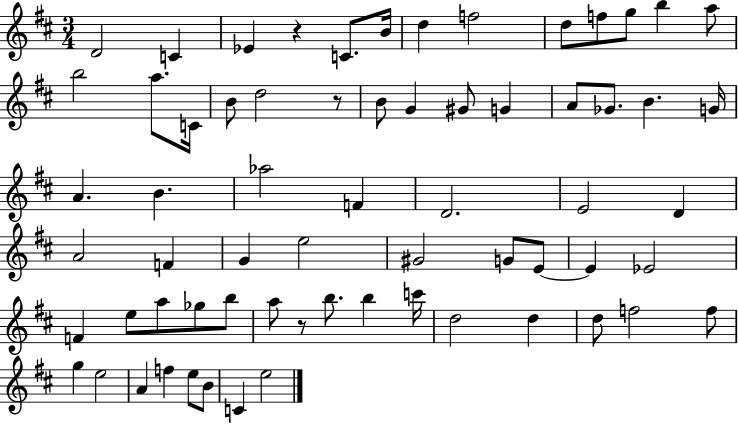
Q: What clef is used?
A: treble